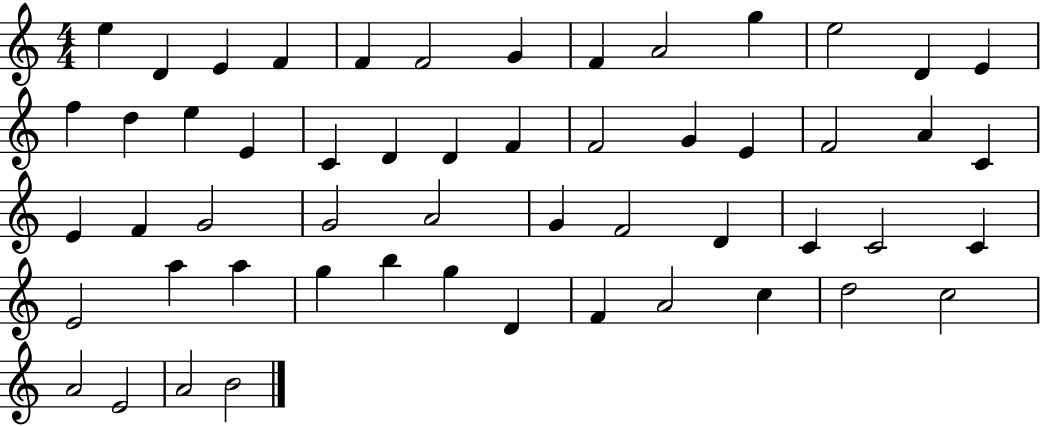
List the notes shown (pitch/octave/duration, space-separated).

E5/q D4/q E4/q F4/q F4/q F4/h G4/q F4/q A4/h G5/q E5/h D4/q E4/q F5/q D5/q E5/q E4/q C4/q D4/q D4/q F4/q F4/h G4/q E4/q F4/h A4/q C4/q E4/q F4/q G4/h G4/h A4/h G4/q F4/h D4/q C4/q C4/h C4/q E4/h A5/q A5/q G5/q B5/q G5/q D4/q F4/q A4/h C5/q D5/h C5/h A4/h E4/h A4/h B4/h